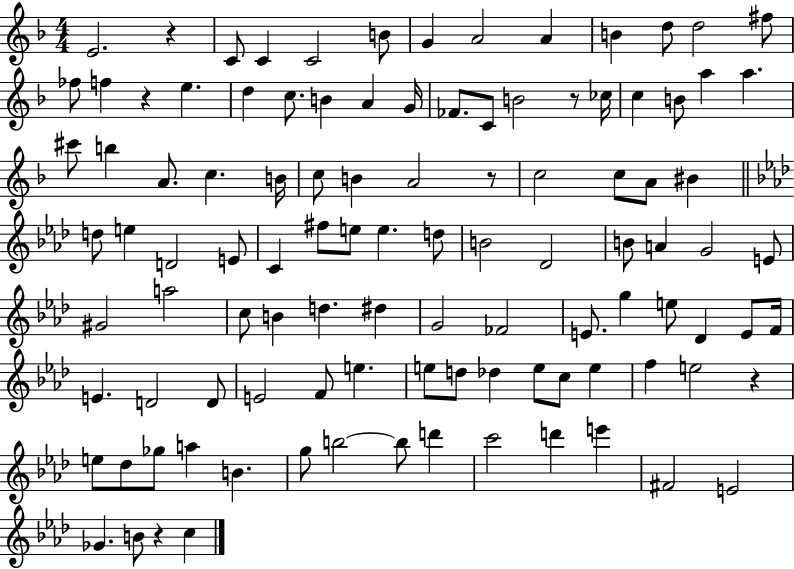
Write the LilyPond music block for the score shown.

{
  \clef treble
  \numericTimeSignature
  \time 4/4
  \key f \major
  e'2. r4 | c'8 c'4 c'2 b'8 | g'4 a'2 a'4 | b'4 d''8 d''2 fis''8 | \break fes''8 f''4 r4 e''4. | d''4 c''8. b'4 a'4 g'16 | fes'8. c'8 b'2 r8 ces''16 | c''4 b'8 a''4 a''4. | \break cis'''8 b''4 a'8. c''4. b'16 | c''8 b'4 a'2 r8 | c''2 c''8 a'8 bis'4 | \bar "||" \break \key f \minor d''8 e''4 d'2 e'8 | c'4 fis''8 e''8 e''4. d''8 | b'2 des'2 | b'8 a'4 g'2 e'8 | \break gis'2 a''2 | c''8 b'4 d''4. dis''4 | g'2 fes'2 | e'8. g''4 e''8 des'4 e'8 f'16 | \break e'4. d'2 d'8 | e'2 f'8 e''4. | e''8 d''8 des''4 e''8 c''8 e''4 | f''4 e''2 r4 | \break e''8 des''8 ges''8 a''4 b'4. | g''8 b''2~ b''8 d'''4 | c'''2 d'''4 e'''4 | fis'2 e'2 | \break ges'4. b'8 r4 c''4 | \bar "|."
}